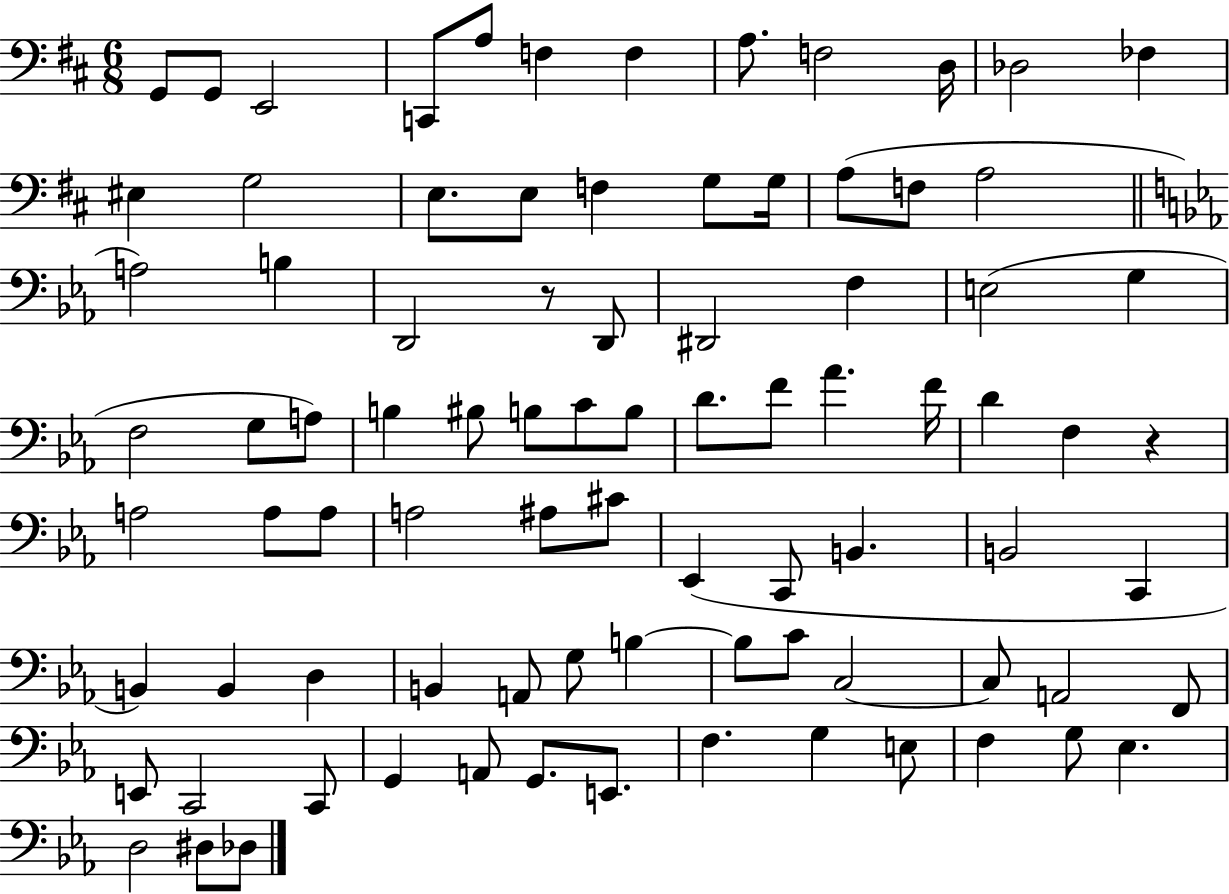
X:1
T:
M:6/8
L:1/8
K:D clef=bass
G,, G,, E,,4 | =C,, A, =F,2 =F,2 | A,3/2 =F,4 D,/2 | _D,4 _F,2 |
^E,2 G,4 | E,3/2 E, =F,2 G, G,/2 | (A, =F, A,4 ||
K:Eb clef=bass
=A,4) =B,2 | D,,4 z D,, | ^D,,4 F,2 | (=E,4 G,2 |
F,4 G, =A,) | =B,2 ^B, =B, C =B, | D3/2 F A3 F/2 | D2 F,2 z2 |
=A,4 =A, =A, | =A,4 ^A, ^C | (E,,2 C,, =B,,3 | =B,,4 C,,2 |
=B,,2) =B,,2 D,2 | =B,,2 =A,, G, =B,2- | =B, C C,4- | C, =A,,4 F,, |
=E,, C,,4 C,, | G,,2 =A,, G,,3/2 =E,,3/2 | F,3 G,2 =E, | F,2 G, E,3 |
D,4 ^D, _D, |]